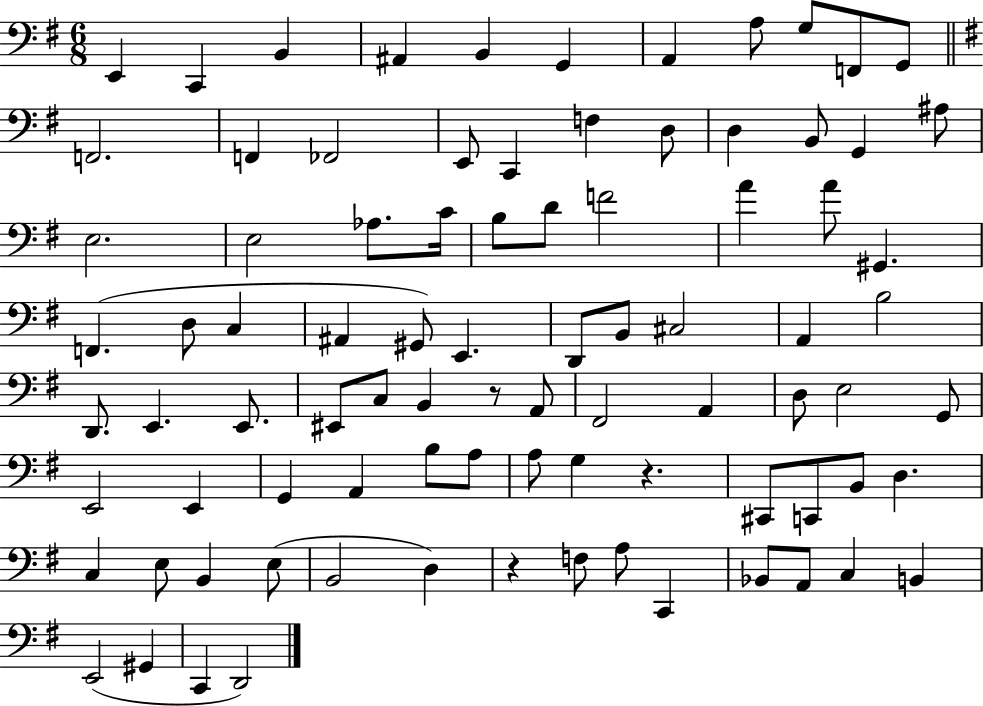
X:1
T:
M:6/8
L:1/8
K:G clef=bass
E,,2 C,,2 B,,2 | ^A,,2 B,,2 G,,2 | A,,2 A, G, =F,, G,, ||
K:G clef=bass
=F,,6 | =F,,2 _F,,4 | E,, C,,2 =F,2 D, | D,2 B,, G,,2 ^A, |
E,6 | E,4 _A,3/2 C/2 | B, D =F4 | A2 A ^G,,3 |
(=F,,3 D, C,2 | ^A,,2 ^G,,) E,,3 | D,, B,, ^C,4 | A,,2 B,4 |
D,,3/2 E,,3 E,,3/2 | ^E,, C, B,,2 z A,, | F,,4 A,,2 | D, E,4 G,, |
E,,4 E,,2 | G,,2 A,,2 B, A, | A, G,2 z3 | ^C,, =C,, B,, D,3 |
C,2 E, B,,2 (E, | B,,4 D,2) | z2 =F, A, C,,2 | _B,, A,, C,2 =B,,2 |
(E,,4 ^G,,2 | C,,2 D,,4) |]